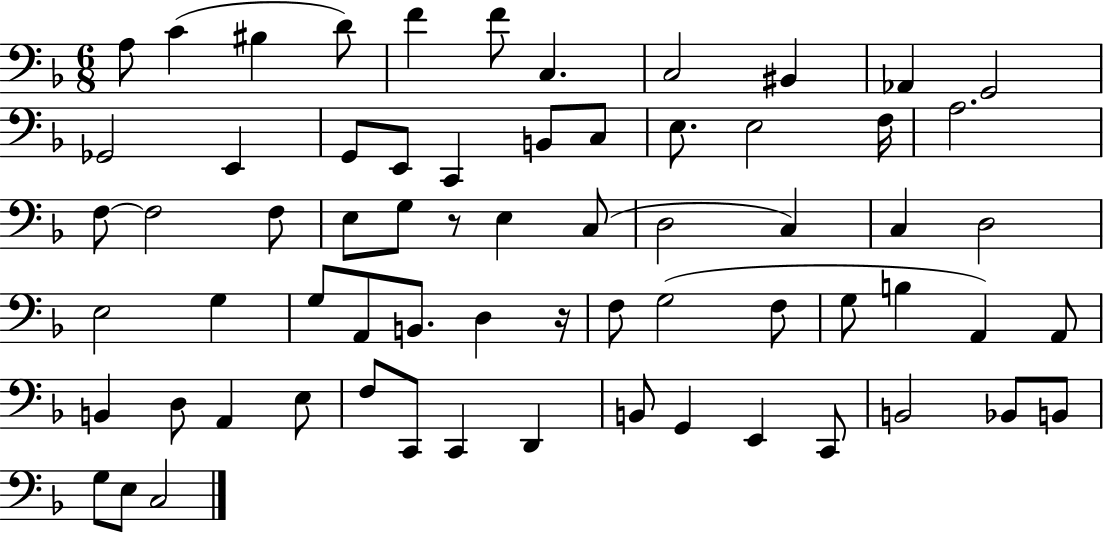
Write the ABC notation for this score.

X:1
T:
M:6/8
L:1/8
K:F clef=bass
A, (C2 ^B,2 D) | F2 F C,3 | C,4 ^B,,2 | _A,,2 G,,4 |
_G,,4 E,,2 | G,, E,, C,,2 =B,, C, | E,3/2 E,4 F,/2 | A,6 |
F,- F,4 F, | E, G, z E,2 (C, | D,4 C,2) | C,2 D,4 |
E,4 G,2 | G, A,, =B,,3/2 D,2 z/2 | F, (G,4 F, | G, =B,2 A,,2) A,, |
=B,,2 D, A,,2 E, | F, C,, C,,2 D,,2 | =B,, G,,2 E,,2 C,, | =B,,4 _B,, =B,, |
G, E, C,4 |]